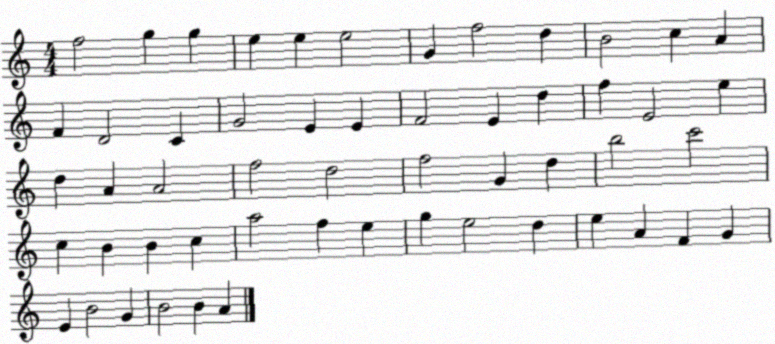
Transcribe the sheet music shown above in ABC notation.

X:1
T:
M:4/4
L:1/8
K:C
f4 g2 g2 | e2 e2 e4 | G2 f4 d2 | B4 c2 A2 |
F2 D4 C2 | G4 E2 E2 | F4 E2 d2 | f2 E4 e2 |
d2 A2 A4 | f4 d4 | f4 G2 d2 | b4 c'4 |
c2 B2 B2 c2 | a4 f2 e2 | g2 e4 d2 | e2 A2 F2 G2 |
E2 B4 G2 | B4 B2 A2 |]